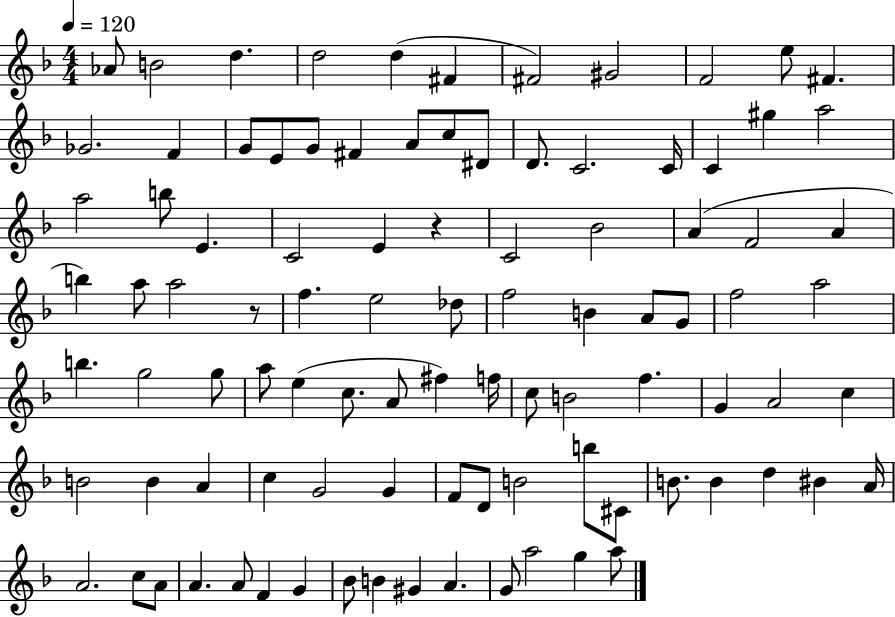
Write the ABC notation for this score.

X:1
T:
M:4/4
L:1/8
Q:1/4=120
K:F
_A =B4 d3 | d4 (d2 ^F2 | ^F4) ^G4 | F4 e ^F3 |
_G6 F2 | G E G ^F2 A c ^D | D3/2 C6 C/2 | C2 ^g2 a4 |
a4 =b E3 | C4 E2 z2 | C4 B4 | (A2 F4 A2 |
=b2) a a4 z | f3 e4 _d | f4 =B2 A G | f4 a4 |
=b3 g4 g | a (e2 c3/2 A ^f2) =f/2 | c =B4 f3 | G2 A4 c2 |
=B4 =B2 A2 | c2 G4 G2 | F D =B4 =b ^C | =B3/2 =B2 d2 ^B2 A/2 |
A6 c A | A3 A F2 G2 | B =B2 ^G2 A3 | G a4 g2 a |]